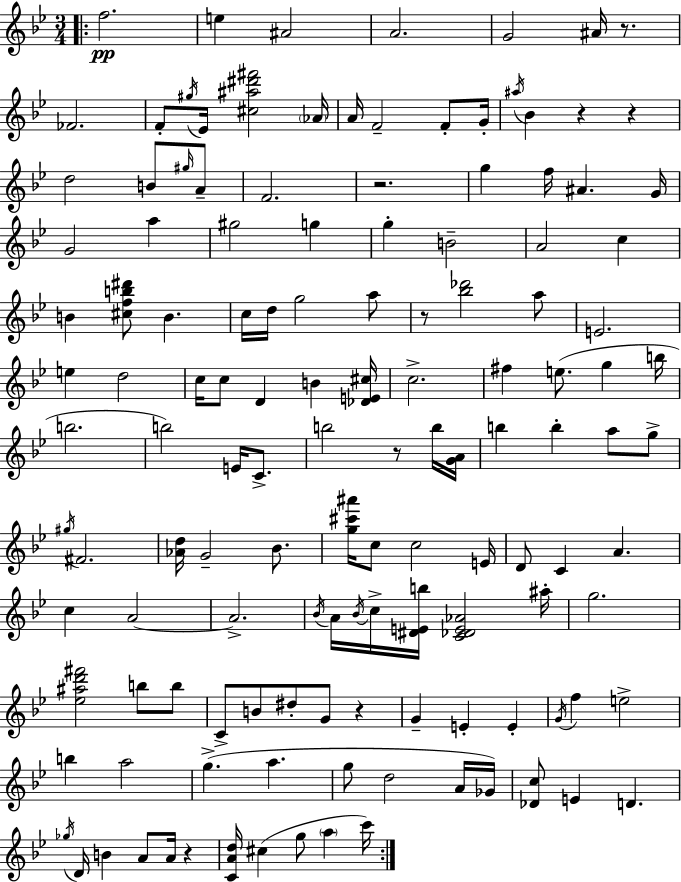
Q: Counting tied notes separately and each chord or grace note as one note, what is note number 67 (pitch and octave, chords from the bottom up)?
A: A5